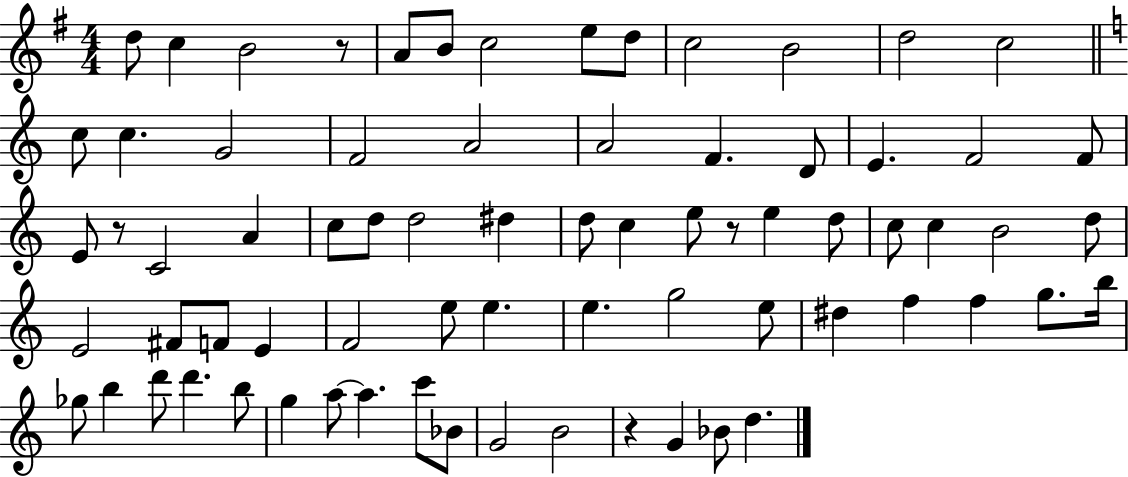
{
  \clef treble
  \numericTimeSignature
  \time 4/4
  \key g \major
  d''8 c''4 b'2 r8 | a'8 b'8 c''2 e''8 d''8 | c''2 b'2 | d''2 c''2 | \break \bar "||" \break \key a \minor c''8 c''4. g'2 | f'2 a'2 | a'2 f'4. d'8 | e'4. f'2 f'8 | \break e'8 r8 c'2 a'4 | c''8 d''8 d''2 dis''4 | d''8 c''4 e''8 r8 e''4 d''8 | c''8 c''4 b'2 d''8 | \break e'2 fis'8 f'8 e'4 | f'2 e''8 e''4. | e''4. g''2 e''8 | dis''4 f''4 f''4 g''8. b''16 | \break ges''8 b''4 d'''8 d'''4. b''8 | g''4 a''8~ a''4. c'''8 bes'8 | g'2 b'2 | r4 g'4 bes'8 d''4. | \break \bar "|."
}